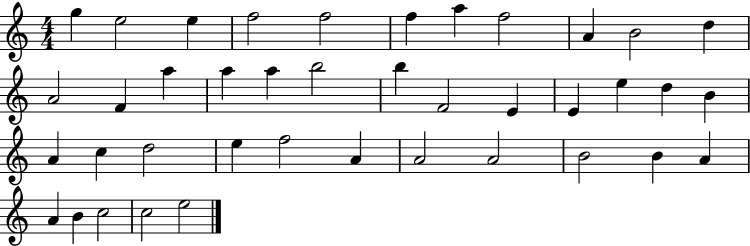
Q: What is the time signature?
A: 4/4